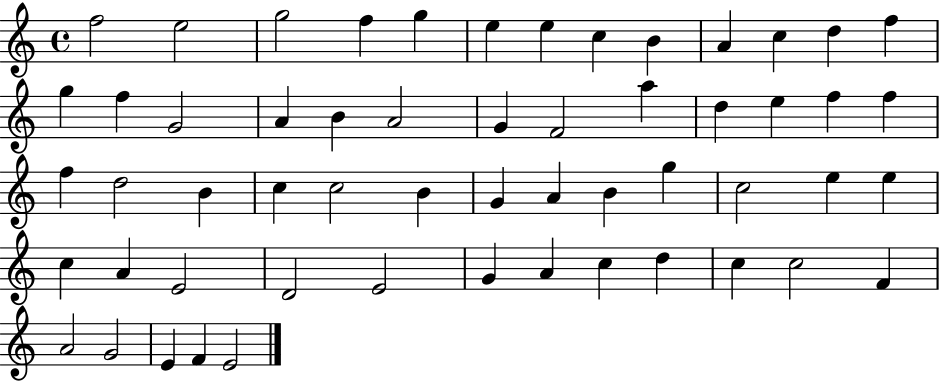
{
  \clef treble
  \time 4/4
  \defaultTimeSignature
  \key c \major
  f''2 e''2 | g''2 f''4 g''4 | e''4 e''4 c''4 b'4 | a'4 c''4 d''4 f''4 | \break g''4 f''4 g'2 | a'4 b'4 a'2 | g'4 f'2 a''4 | d''4 e''4 f''4 f''4 | \break f''4 d''2 b'4 | c''4 c''2 b'4 | g'4 a'4 b'4 g''4 | c''2 e''4 e''4 | \break c''4 a'4 e'2 | d'2 e'2 | g'4 a'4 c''4 d''4 | c''4 c''2 f'4 | \break a'2 g'2 | e'4 f'4 e'2 | \bar "|."
}